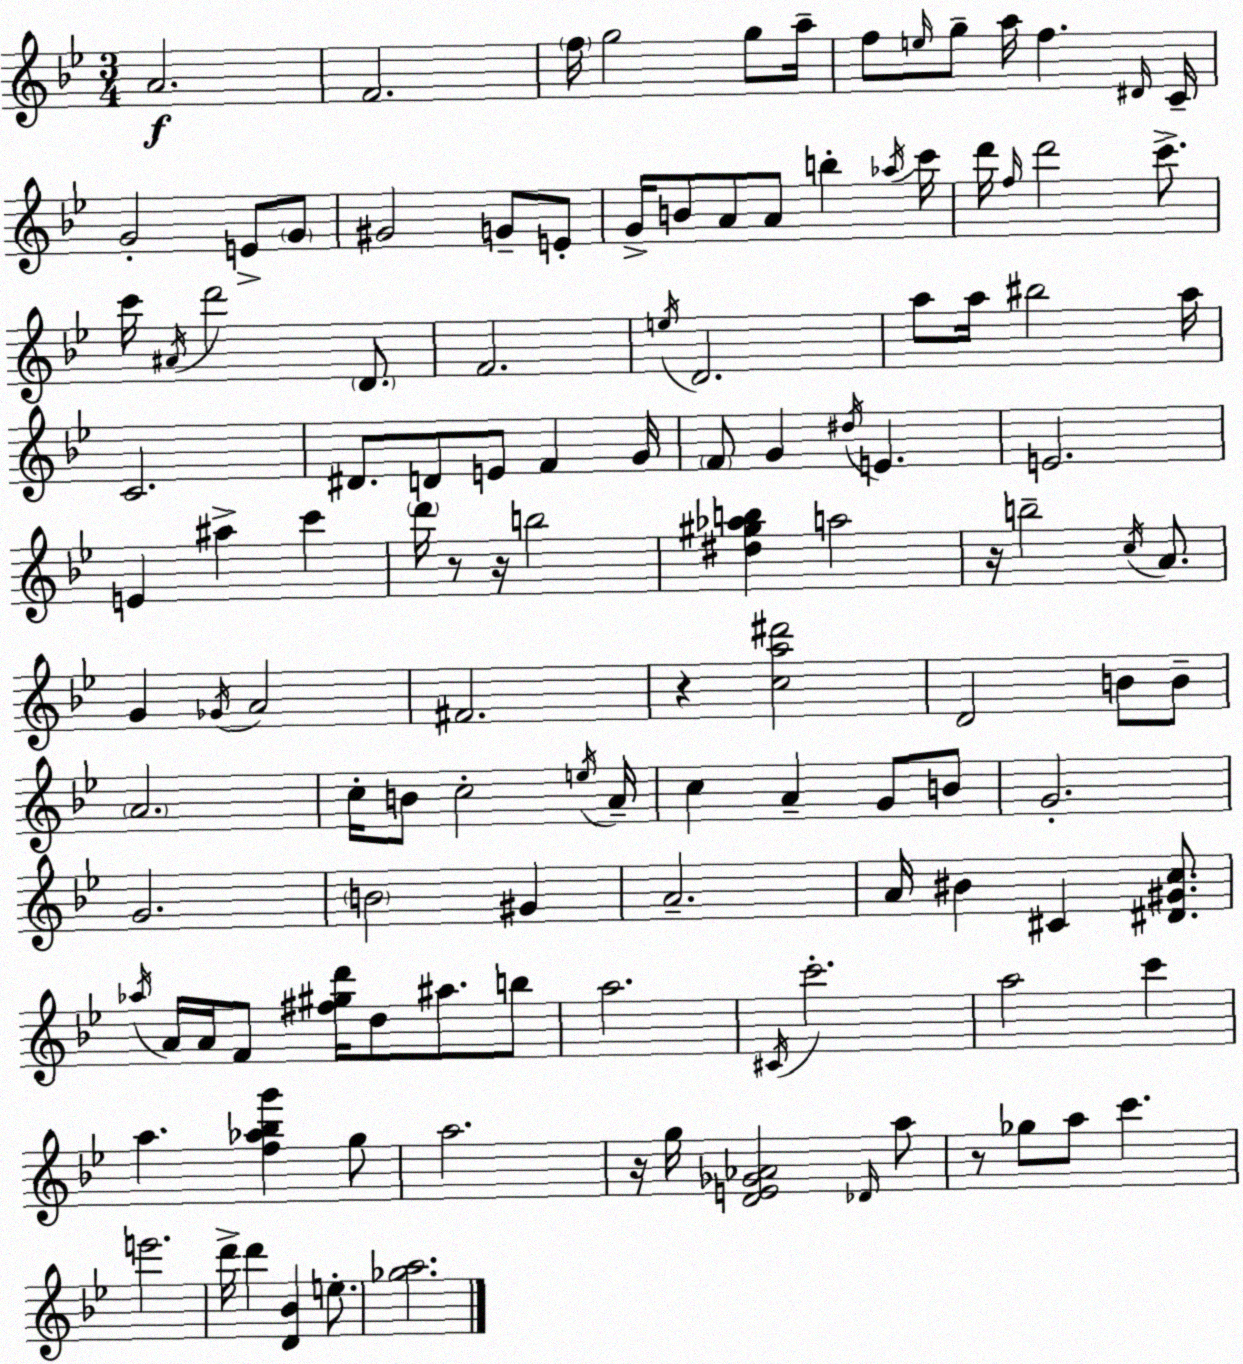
X:1
T:
M:3/4
L:1/8
K:Bb
!f!A6 | F6 | f/2 g4 g !tenuto!a/2 | f {=e/2} !tenuto!g a/2 f3 {^D/2} !tenuto!C/2 |
.G4 !accent!=E G | ^G4 !tenuto!=G .=E | !accent!G/2 =B A A .=b2 {/_a/2} c'/2 | d'/2 {f/2} d'4 !accent!c'3/2 |
c'/2 {/^A/2} d'4 D3/2 | F6 | {/=e/2} D6 | a a/2 ^b4 a/2 |
C6 | ^D3/2 =D =E F2 G/2 | F G2 {/^d/2} =E3 | =E6 |
=E2 !accent!^a2 c'2 | d'/2 z z/2 =b4 | [^d^g_a=b]2 =a4 | z/2 !tenuto!=b4 {/c/2} A3/2 |
G2 {/_G/2} A4 | ^F6 | z2 [ca^d']4 | D4 =B !tenuto!=B |
A6 | .c/2 =B .c4 {/=e/2} !tenuto!A/2 | c2 !tenuto!A2 G =B | .G6 |
G6 | =B4 ^G2 | !tenuto!A6 | A/2 ^B2 ^C2 [^D^G=c]3/2 |
{/_a/2} =A/2 =A/2 F [^f^gd']/2 d ^a3/2 =b | a6 | {/^C/2} .=c'6 | a4 c'2 |
a3 [f_abg']2 g | a6 | z/2 g/2 [D=E_G_A]4 {_D/2} =a | z _g a c'3 |
=e'6 | !accent!d'/2 d'2 [DB]2 .=e3/2 | [_ga]6 |]